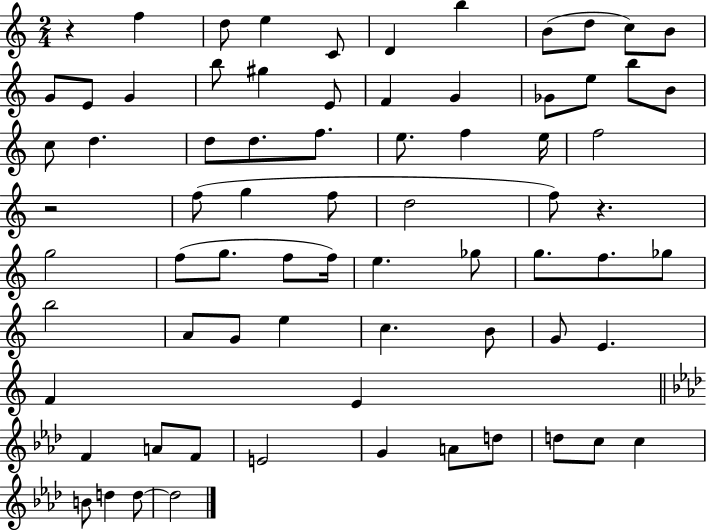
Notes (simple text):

R/q F5/q D5/e E5/q C4/e D4/q B5/q B4/e D5/e C5/e B4/e G4/e E4/e G4/q B5/e G#5/q E4/e F4/q G4/q Gb4/e E5/e B5/e B4/e C5/e D5/q. D5/e D5/e. F5/e. E5/e. F5/q E5/s F5/h R/h F5/e G5/q F5/e D5/h F5/e R/q. G5/h F5/e G5/e. F5/e F5/s E5/q. Gb5/e G5/e. F5/e. Gb5/e B5/h A4/e G4/e E5/q C5/q. B4/e G4/e E4/q. F4/q E4/q F4/q A4/e F4/e E4/h G4/q A4/e D5/e D5/e C5/e C5/q B4/e D5/q D5/e D5/h